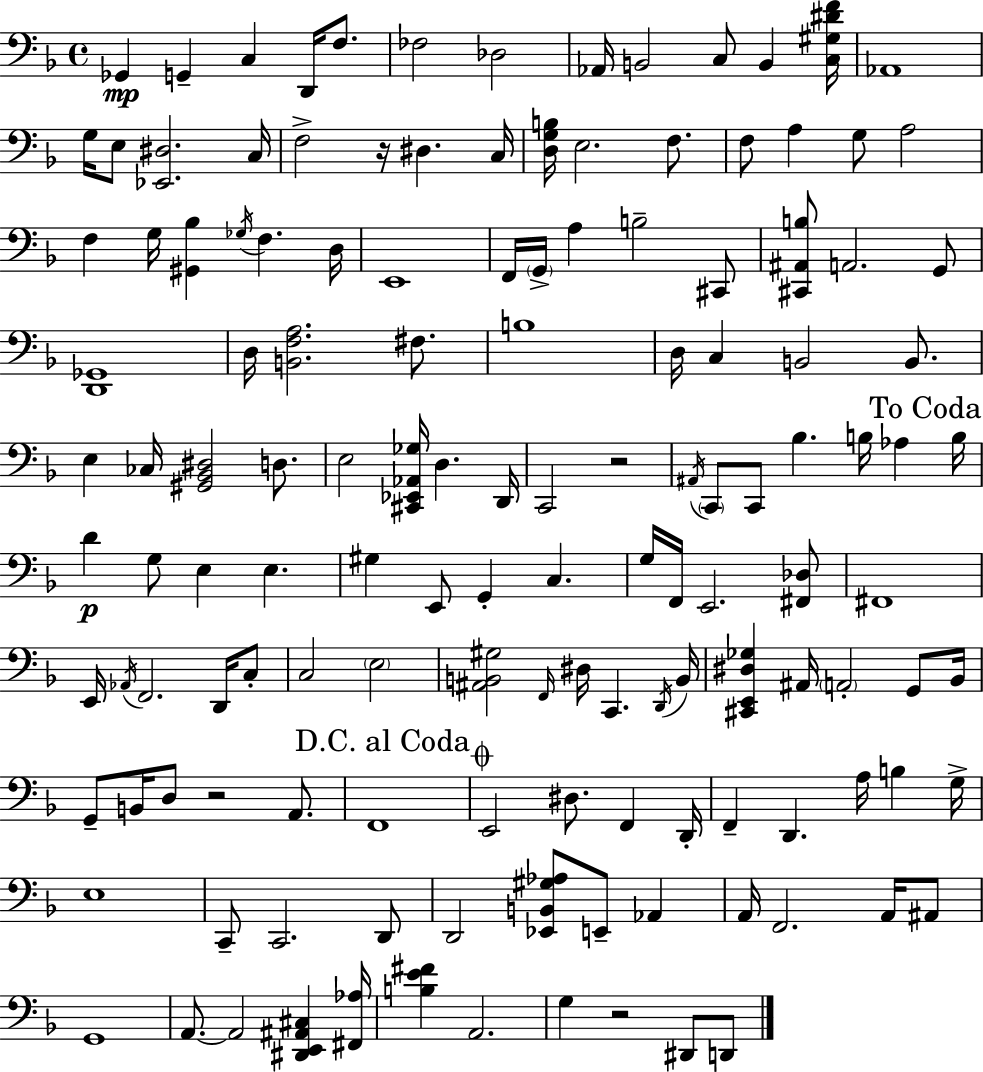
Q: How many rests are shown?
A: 4